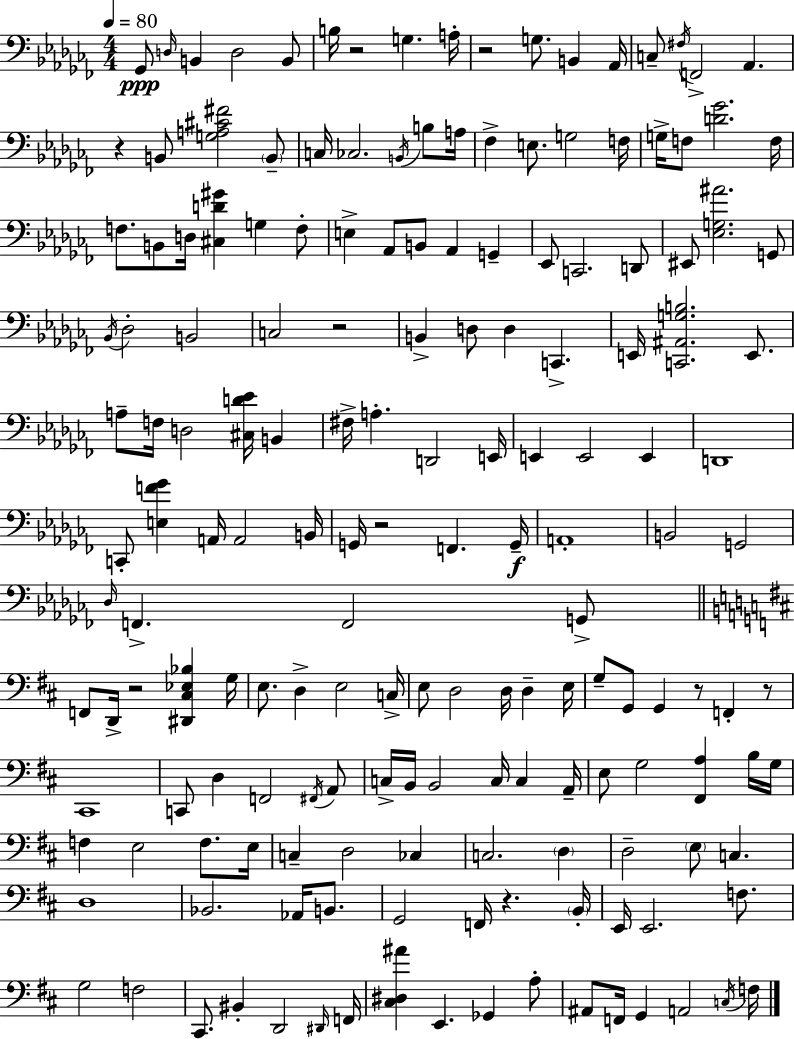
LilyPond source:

{
  \clef bass
  \numericTimeSignature
  \time 4/4
  \key aes \minor
  \tempo 4 = 80
  ges,8\ppp \grace { d16 } b,4 d2 b,8 | b16 r2 g4. a16-. | r2 g8. b,4 aes,16 | c8-- \acciaccatura { fis16 } f,2-> aes,4. | \break r4 b,8 <g a cis' fis'>2 \parenthesize b,8-- | c16 ces2. \acciaccatura { b,16 } b8 a16 | fes4-> e8. g2 f16 | g16-> f8 <d' ges'>2. f16 | \break f8. b,8 d16 <cis d' gis'>4 g4 f8-. | e4-> aes,8 b,8 aes,4 g,4-- | ees,8 c,2. d,8 | eis,8 <ees g ais'>2. g,8 | \break \acciaccatura { bes,16 } des2-. b,2 | c2 r2 | b,4-> d8 d4 c,4.-> | e,16 <c, ais, g b>2. e,8. | \break a8-- f16 d2 <cis d' ees'>16 b,4 | fis16-> a4.-. d,2 e,16 | e,4 e,2 e,4 | d,1 | \break c,8-. <e f' ges'>4 a,16 a,2 b,16 | g,16 r2 f,4. g,16--\f | a,1-. | b,2 g,2 | \break \grace { des16 } f,4.-> f,2 g,8-> | \bar "||" \break \key b \minor f,8 d,16-> r2 <dis, cis ees bes>4 g16 | e8. d4-> e2 c16-> | e8 d2 d16 d4-- e16 | g8-- g,8 g,4 r8 f,4-. r8 | \break cis,1 | c,8 d4 f,2 \acciaccatura { fis,16 } a,8 | c16-> b,16 b,2 c16 c4 a,16-- | e8 g2 <fis, a>4 b16 g16 | \break f4 e2 f8. e16 | c4-- d2 ces4 | c2. \parenthesize d4 | d2-- \parenthesize e8 c4. | \break d1 | bes,2. aes,16 b,8. | g,2 f,16 r4. \parenthesize b,16-. | e,16 e,2. f8. | \break g2 f2 | cis,8. bis,4-. d,2 \grace { dis,16 } f,16 | <cis dis ais'>4 e,4. ges,4 a8-. | ais,8 f,16 g,4 a,2 \acciaccatura { c16 } f16 | \break \bar "|."
}